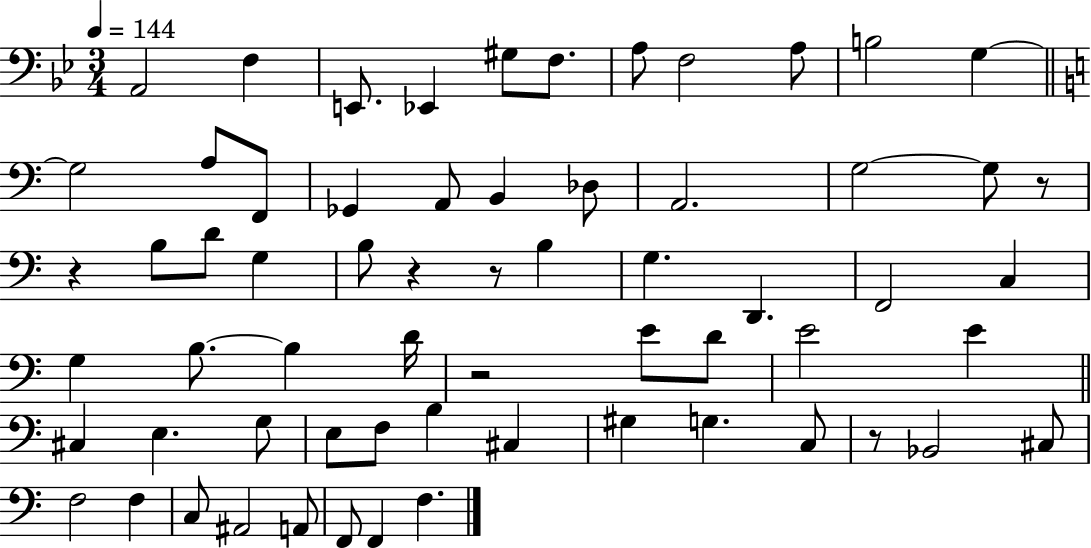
A2/h F3/q E2/e. Eb2/q G#3/e F3/e. A3/e F3/h A3/e B3/h G3/q G3/h A3/e F2/e Gb2/q A2/e B2/q Db3/e A2/h. G3/h G3/e R/e R/q B3/e D4/e G3/q B3/e R/q R/e B3/q G3/q. D2/q. F2/h C3/q G3/q B3/e. B3/q D4/s R/h E4/e D4/e E4/h E4/q C#3/q E3/q. G3/e E3/e F3/e B3/q C#3/q G#3/q G3/q. C3/e R/e Bb2/h C#3/e F3/h F3/q C3/e A#2/h A2/e F2/e F2/q F3/q.